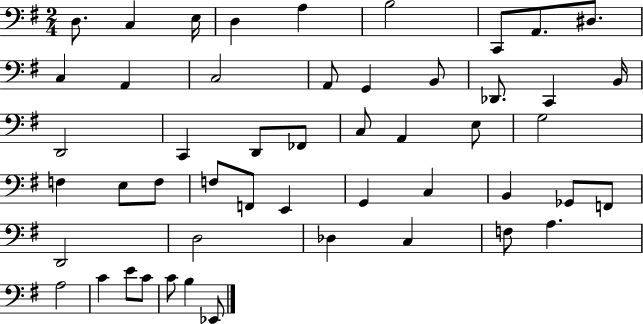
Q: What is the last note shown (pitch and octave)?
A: Eb2